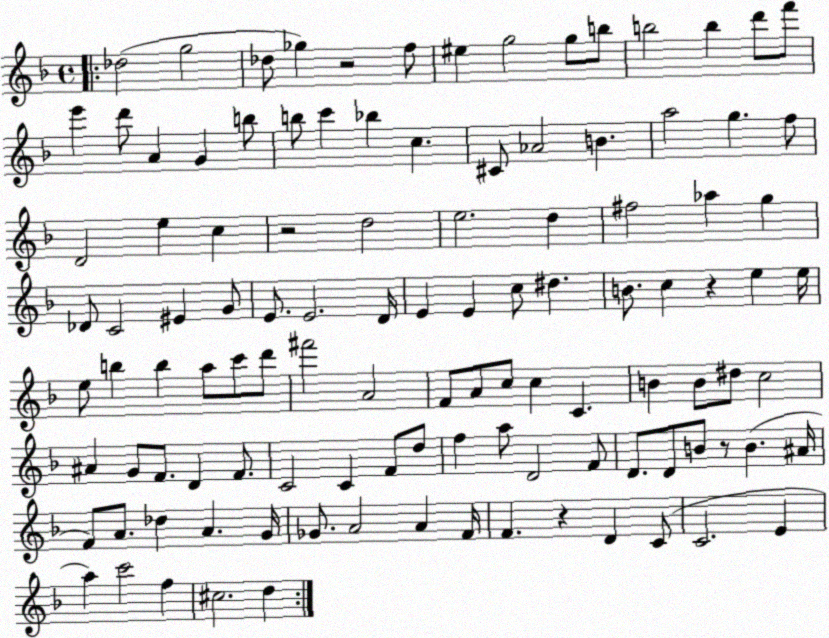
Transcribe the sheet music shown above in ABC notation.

X:1
T:
M:C
L:1/8
K:F
|: (_d4 g4 | _d _g2) z4 f | ^e2 g4 g =b | =b4 =b2 d' f' |
e'2 d' A2 G2 =b | =b c'2 _b2 c3 | ^C _A4 =B3 | a4 g3 f |
D4 e2 c2 | z4 d4 | e6 d2 | ^f4 _a2 g2 |
_D C4 ^E2 G | E3/2 E6 D/2 | E2 E2 c ^d3 | =B3/2 c2 z2 e2 e/2 |
e =b2 =b2 a c' d' | ^f'4 A4 | F A c c2 C3 | =B2 =B ^d c4 |
^A2 G F3/2 D2 F3/2 | C4 C2 F d | f2 a D4 F | D3/2 D =B z (=B3 ^A/2 |
F) A3/2 _d2 A3 G/2 | _G3/2 A4 A2 F/2 | F3 z2 D2 (C | C6 E2 |
a2) c'4 f2 | ^c6 d2 :|